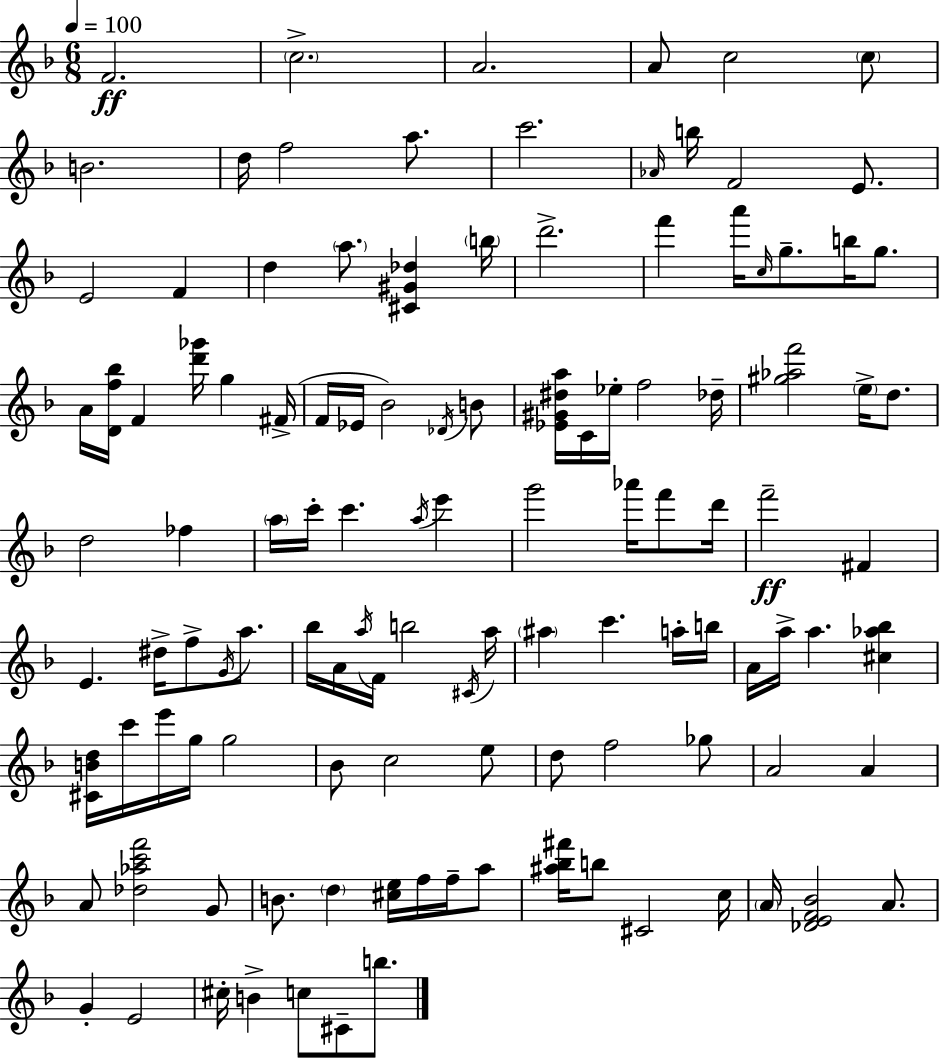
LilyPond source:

{
  \clef treble
  \numericTimeSignature
  \time 6/8
  \key d \minor
  \tempo 4 = 100
  f'2.\ff | \parenthesize c''2.-> | a'2. | a'8 c''2 \parenthesize c''8 | \break b'2. | d''16 f''2 a''8. | c'''2. | \grace { aes'16 } b''16 f'2 e'8. | \break e'2 f'4 | d''4 \parenthesize a''8. <cis' gis' des''>4 \parenthesize b''16 | d'''2.-> | f'''4 a'''16 \grace { c''16 } g''8.-- b''16 g''8. | \break a'16 <d' f'' bes''>16 f'4 <d''' ges'''>16 g''4 fis'16->( | f'16 ees'16 bes'2) \acciaccatura { des'16 } b'8 | <ees' gis' dis'' a''>16 c'16 ees''16-. f''2 des''16-- | <gis'' aes'' f'''>2 \parenthesize e''16-> d''8. | \break d''2 fes''4 | \parenthesize a''16 c'''16-. c'''4. \acciaccatura { a''16 } e'''4 | g'''2 aes'''16 f'''8 d'''16 | f'''2--\ff fis'4 | \break e'4. dis''16-> f''8-> \acciaccatura { g'16 } a''8. | bes''16 a'16 \acciaccatura { a''16 } f'16 b''2 \acciaccatura { cis'16 } a''16 | \parenthesize ais''4 c'''4. a''16-. b''16 | a'16 a''16-> a''4. <cis'' aes'' bes''>4 | \break <cis' b' d''>16 c'''16 e'''16 g''16 g''2 | bes'8 c''2 e''8 | d''8 f''2 ges''8 | a'2 a'4 | \break a'8 <des'' aes'' c''' f'''>2 g'8 | b'8. \parenthesize d''4 <cis'' e''>16 f''16 f''16-- a''8 | <ais'' bes'' fis'''>16 b''8 cis'2 c''16 | \parenthesize a'16 <des' e' f' bes'>2 a'8. | \break g'4-. e'2 | cis''16-. b'4-> c''8 cis'8-- b''8. | \bar "|."
}